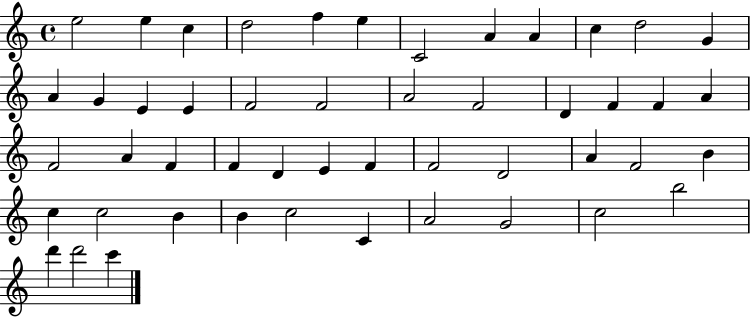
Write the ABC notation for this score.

X:1
T:
M:C
L:1/8
K:C
e4 e2 c2 | d4 f2 e2 | C4 A2 A2 | c2 d4 G2 |
A2 G2 E2 E2 | F4 F4 | A4 F4 | D2 F2 F2 A2 |
F4 A2 F2 | F2 D2 E2 F2 | F4 D4 | A2 F4 B2 |
c2 c4 B2 | B2 c4 C2 | A4 G4 | c4 b4 |
d'2 d'4 c'2 |]